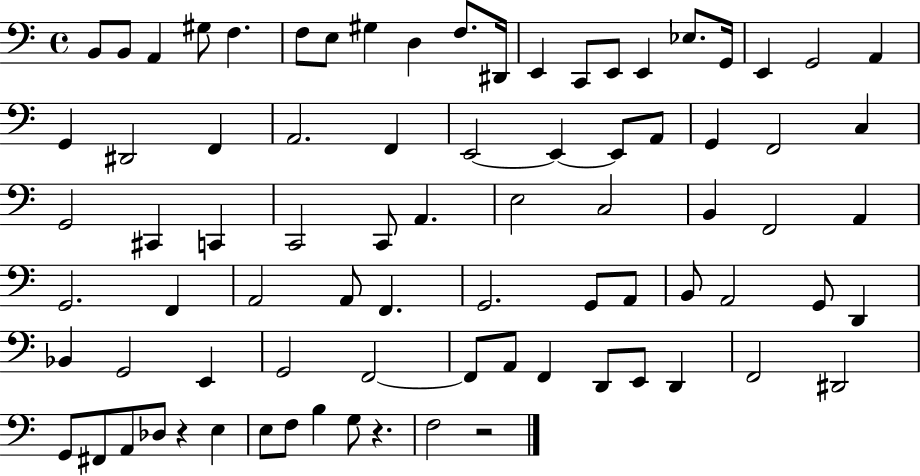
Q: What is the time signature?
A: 4/4